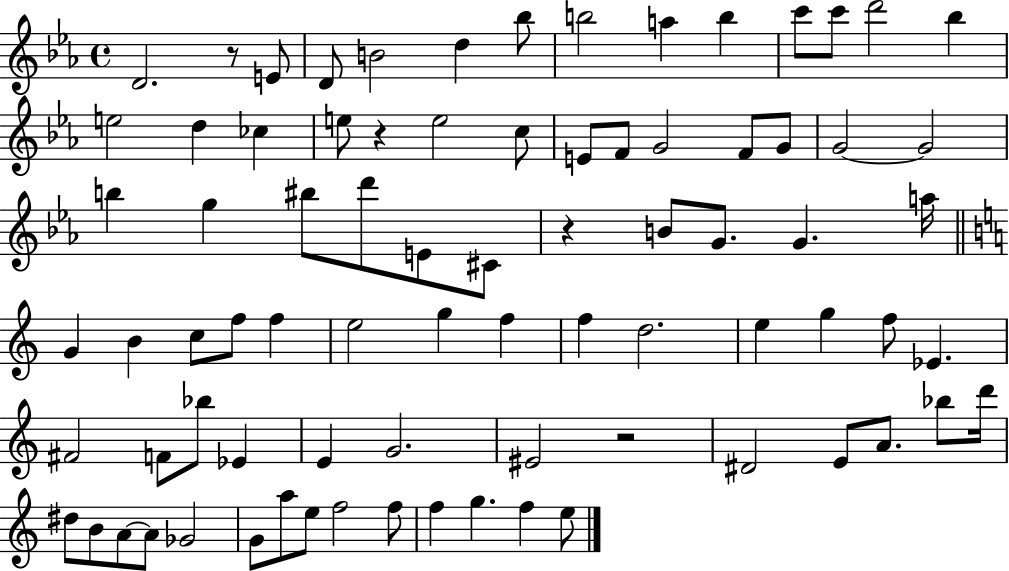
X:1
T:
M:C
L:1/8
K:Eb
D6 z =E | D =B4 d2 _b | =b4 =a2 =b2 | c' c' d'4 b2 |
=e4 d2 _c2 | =e z2 =e4 c | =E F G4 F G | G4- G4 |
=b2 g2 ^b d' =E ^C | z2 =B G3/2 G3 =a/2 ||
K:Am
G2 B2 c f f2 | e4 g2 f2 | f2 d6 | e2 g2 f _E3 |
^F4 =F _b _E2 | E2 G6 | ^E4 z4 | ^D4 E A3/2 _b =d'/2 |
^d B A- A _G4 | G a e f4 f | f2 g3 f2 e |]